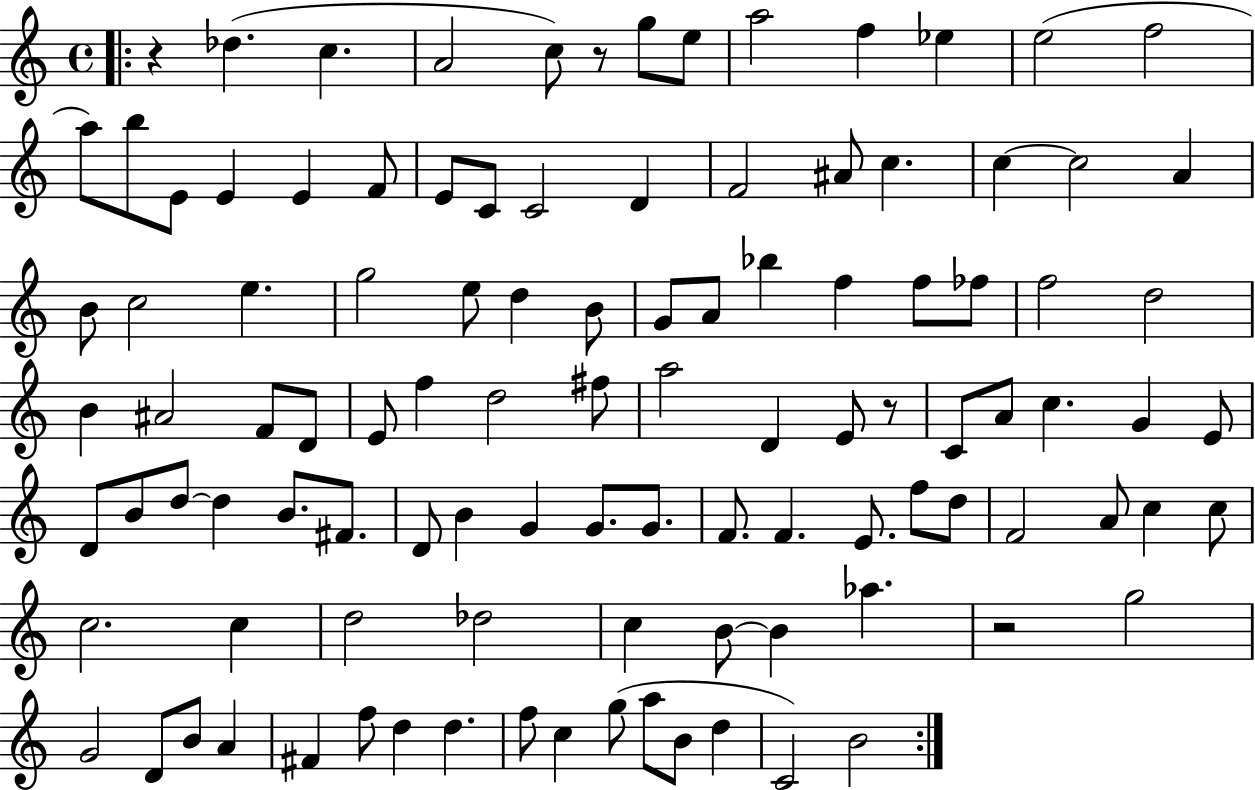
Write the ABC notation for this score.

X:1
T:
M:C
L:1/8
K:C
|: z2 (_d3 c3 | A4 c) z g e | a4 f2 _e2 | (e4 f4 |
a) b E E2 E2 F | E C C4 D2 | F4 ^A c3 | c2- c4 A2 |
B c4 e3 | g4 e d2 B | G A _b2 f2 f _f | f4 d4 |
B2 ^A4 F D | E f2 d4 ^f | a4 D2 E z | C A c3 G2 E |
D B d- d2 B3/2 ^F3/2 | D B2 G2 G3/2 G3/2 | F3/2 F3 E3/2 f d | F4 A c2 c |
c6 c2 | d4 _d4 | c2 B- B2 _a3 | z4 g4 |
G4 D B A2 | ^F2 =f d2 d3 | f c2 (g a B d2 | C4) B4 :|